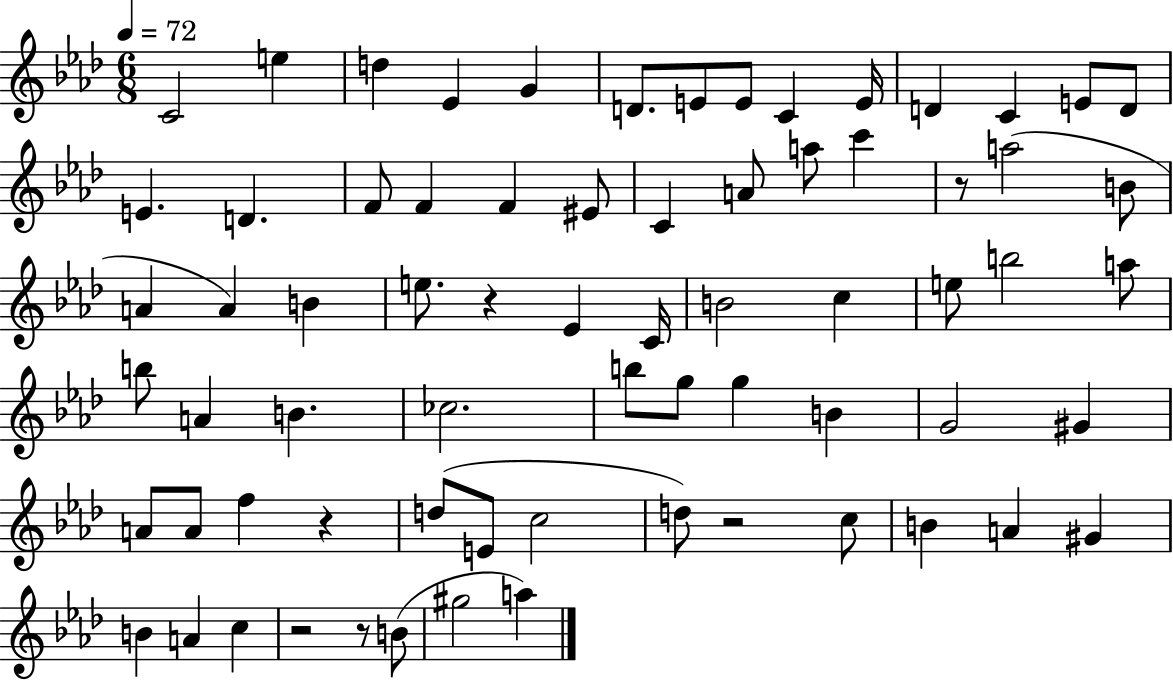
{
  \clef treble
  \numericTimeSignature
  \time 6/8
  \key aes \major
  \tempo 4 = 72
  c'2 e''4 | d''4 ees'4 g'4 | d'8. e'8 e'8 c'4 e'16 | d'4 c'4 e'8 d'8 | \break e'4. d'4. | f'8 f'4 f'4 eis'8 | c'4 a'8 a''8 c'''4 | r8 a''2( b'8 | \break a'4 a'4) b'4 | e''8. r4 ees'4 c'16 | b'2 c''4 | e''8 b''2 a''8 | \break b''8 a'4 b'4. | ces''2. | b''8 g''8 g''4 b'4 | g'2 gis'4 | \break a'8 a'8 f''4 r4 | d''8( e'8 c''2 | d''8) r2 c''8 | b'4 a'4 gis'4 | \break b'4 a'4 c''4 | r2 r8 b'8( | gis''2 a''4) | \bar "|."
}